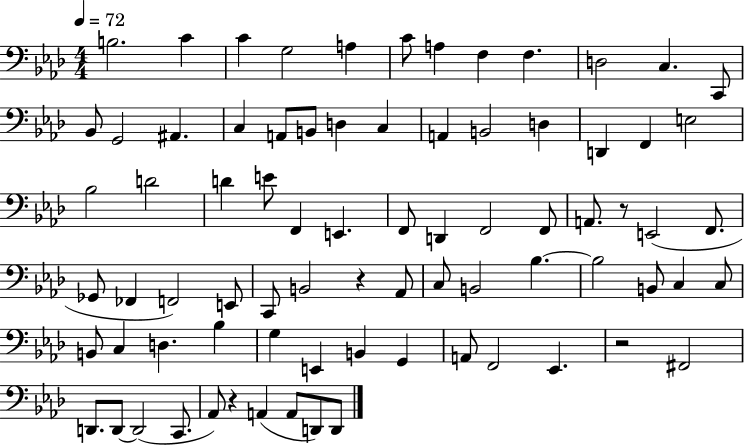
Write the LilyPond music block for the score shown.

{
  \clef bass
  \numericTimeSignature
  \time 4/4
  \key aes \major
  \tempo 4 = 72
  b2. c'4 | c'4 g2 a4 | c'8 a4 f4 f4. | d2 c4. c,8 | \break bes,8 g,2 ais,4. | c4 a,8 b,8 d4 c4 | a,4 b,2 d4 | d,4 f,4 e2 | \break bes2 d'2 | d'4 e'8 f,4 e,4. | f,8 d,4 f,2 f,8 | a,8. r8 e,2( f,8. | \break ges,8 fes,4 f,2) e,8 | c,8 b,2 r4 aes,8 | c8 b,2 bes4.~ | bes2 b,8 c4 c8 | \break b,8 c4 d4. bes4 | g4 e,4 b,4 g,4 | a,8 f,2 ees,4. | r2 fis,2 | \break d,8. d,8~ d,2( c,8. | aes,8) r4 a,4( a,8 d,8) d,8 | \bar "|."
}